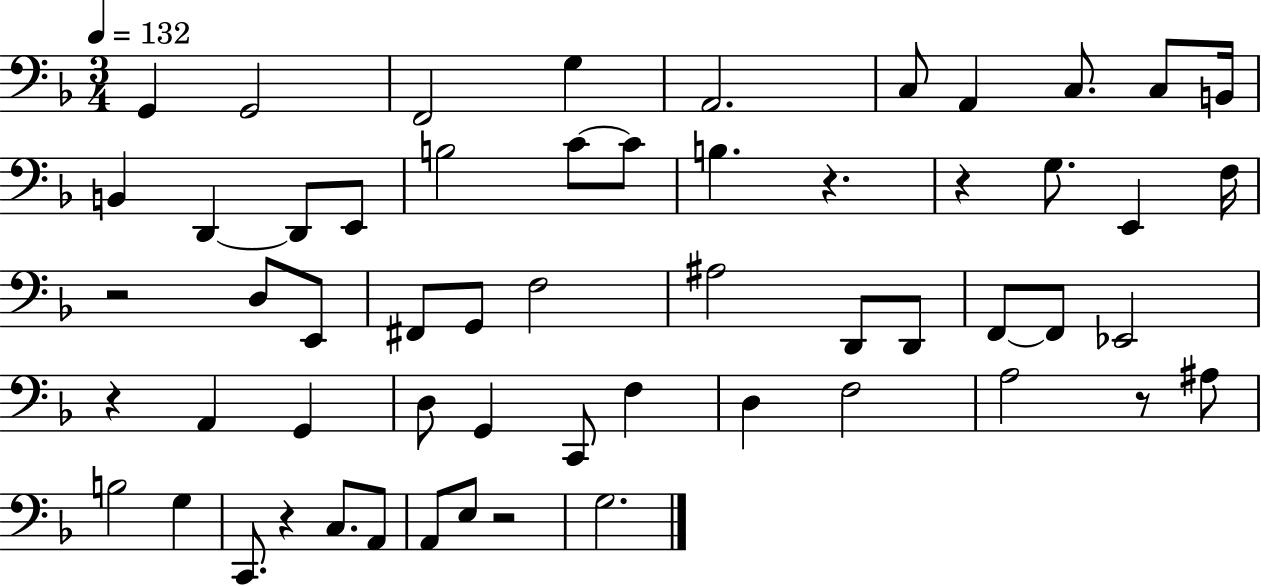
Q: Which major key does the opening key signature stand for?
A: F major